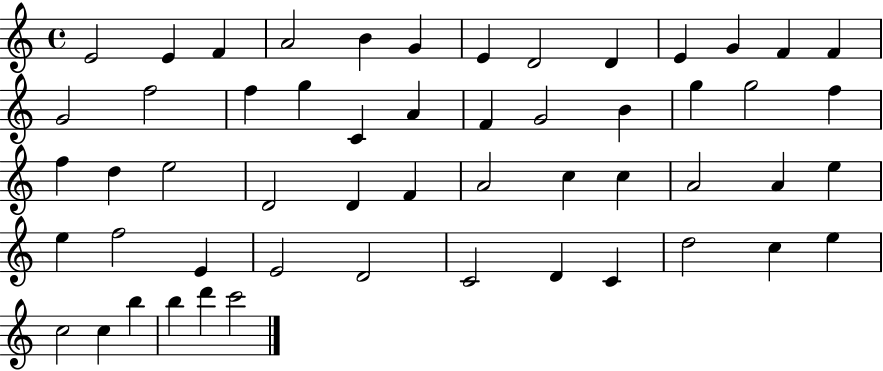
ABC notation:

X:1
T:
M:C
L:1/8
K:C
E4 E2 F2 | A4 B2 G2 | E2 D4 D2 | E2 G2 F2 F2 |
G4 f4 | f2 g2 C2 A2 | F2 G4 B2 | g2 g4 f2 |
f2 d2 e4 | D4 D2 F2 | A4 c2 c2 | A4 A2 e2 |
e2 f4 E2 | E4 D4 | C4 D2 C2 | d4 c2 e2 |
c4 c2 b2 | b2 d'2 c'4 |]